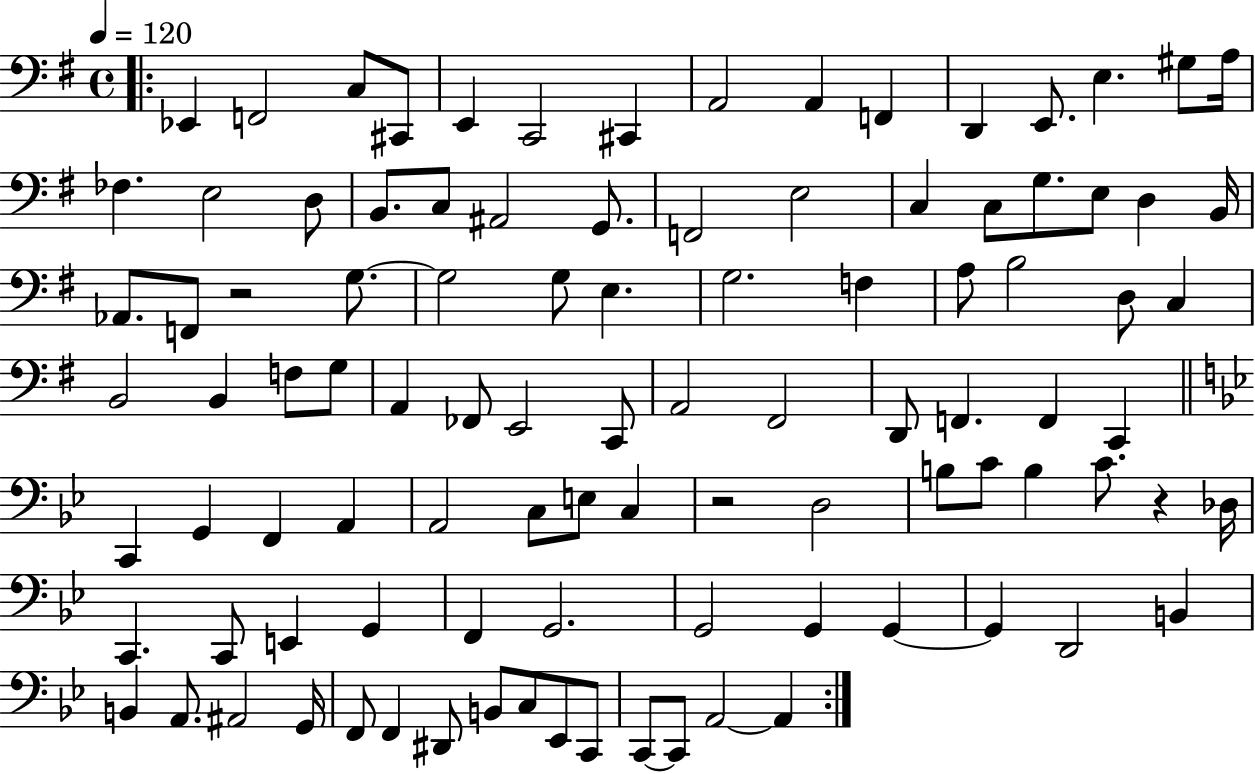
X:1
T:
M:C
L:1/8
Q:1/4=120
K:G clef=bass
|: _E,,2 =F,,4 C, ^C,, | E,,2 C,,4 ^C,,2 | A,,4 A,,2 =F,,2 | D,,2 E,,3/2 E,3 ^G, A,/2 |
_F,3 E,4 D, | B,,3/2 C, ^A,,4 G,,3/2 | =F,,4 E,4 | C,2 C, G,3/2 E, D,2 B,,/2 |
_A,,3/2 =F,, z4 G,3/2- | G,4 G, E,3 | G,6 =F,2 | A, B,4 D, C,2 |
B,,4 B,,2 =F, G, | A,,2 _F,, E,,4 C,, | A,,4 F,,4 | D,, =F,,3 =F,,2 C,,2 ||
K:Bb clef=bass
C,,2 G,,2 F,,2 A,,2 | A,,4 C, =E, C,2 | z4 D,4 | =B, C =B,2 C3/2 z2 _D,/2 |
C,,3 C,, =E,,2 G,,2 | F,,2 G,,6 | G,,4 G,,2 G,,2- | G,,2 D,,4 =B,,2 |
=B,,2 A,,3/2 ^A,,4 G,,/2 | F,, F,,2 ^D,, =B,, C, E,, C,, | C,,- C,, A,,4- A,,2 :|